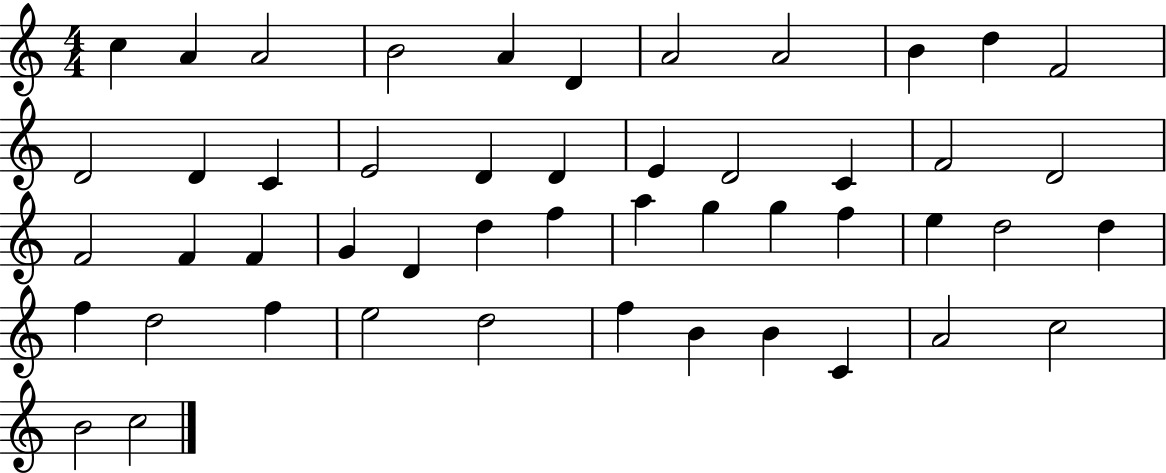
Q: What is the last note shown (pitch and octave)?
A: C5